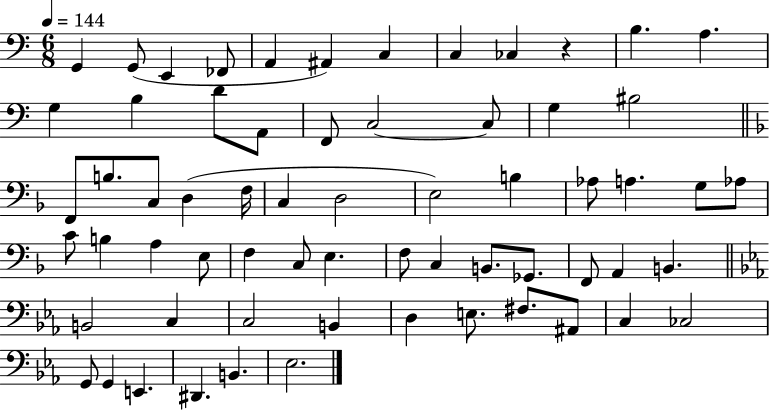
G2/q G2/e E2/q Fb2/e A2/q A#2/q C3/q C3/q Cb3/q R/q B3/q. A3/q. G3/q B3/q D4/e A2/e F2/e C3/h C3/e G3/q B#3/h F2/e B3/e. C3/e D3/q F3/s C3/q D3/h E3/h B3/q Ab3/e A3/q. G3/e Ab3/e C4/e B3/q A3/q E3/e F3/q C3/e E3/q. F3/e C3/q B2/e. Gb2/e. F2/e A2/q B2/q. B2/h C3/q C3/h B2/q D3/q E3/e. F#3/e. A#2/e C3/q Cb3/h G2/e G2/q E2/q. D#2/q. B2/q. Eb3/h.